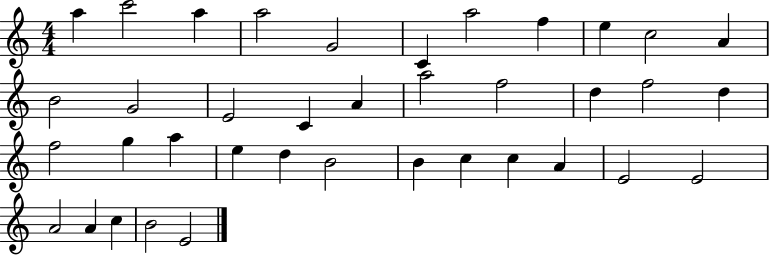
A5/q C6/h A5/q A5/h G4/h C4/q A5/h F5/q E5/q C5/h A4/q B4/h G4/h E4/h C4/q A4/q A5/h F5/h D5/q F5/h D5/q F5/h G5/q A5/q E5/q D5/q B4/h B4/q C5/q C5/q A4/q E4/h E4/h A4/h A4/q C5/q B4/h E4/h